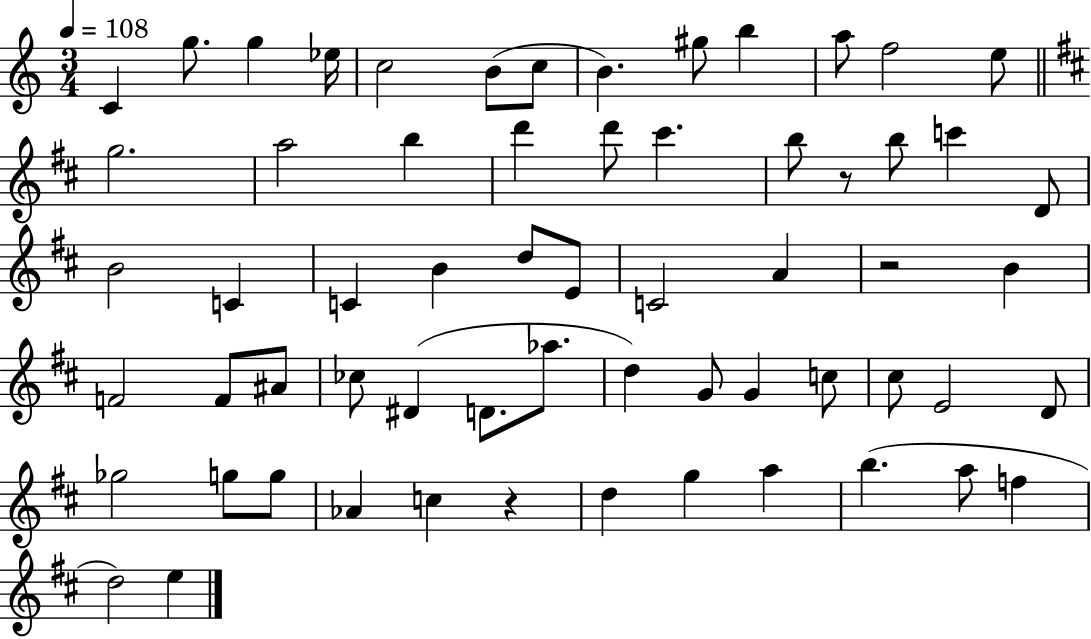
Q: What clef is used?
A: treble